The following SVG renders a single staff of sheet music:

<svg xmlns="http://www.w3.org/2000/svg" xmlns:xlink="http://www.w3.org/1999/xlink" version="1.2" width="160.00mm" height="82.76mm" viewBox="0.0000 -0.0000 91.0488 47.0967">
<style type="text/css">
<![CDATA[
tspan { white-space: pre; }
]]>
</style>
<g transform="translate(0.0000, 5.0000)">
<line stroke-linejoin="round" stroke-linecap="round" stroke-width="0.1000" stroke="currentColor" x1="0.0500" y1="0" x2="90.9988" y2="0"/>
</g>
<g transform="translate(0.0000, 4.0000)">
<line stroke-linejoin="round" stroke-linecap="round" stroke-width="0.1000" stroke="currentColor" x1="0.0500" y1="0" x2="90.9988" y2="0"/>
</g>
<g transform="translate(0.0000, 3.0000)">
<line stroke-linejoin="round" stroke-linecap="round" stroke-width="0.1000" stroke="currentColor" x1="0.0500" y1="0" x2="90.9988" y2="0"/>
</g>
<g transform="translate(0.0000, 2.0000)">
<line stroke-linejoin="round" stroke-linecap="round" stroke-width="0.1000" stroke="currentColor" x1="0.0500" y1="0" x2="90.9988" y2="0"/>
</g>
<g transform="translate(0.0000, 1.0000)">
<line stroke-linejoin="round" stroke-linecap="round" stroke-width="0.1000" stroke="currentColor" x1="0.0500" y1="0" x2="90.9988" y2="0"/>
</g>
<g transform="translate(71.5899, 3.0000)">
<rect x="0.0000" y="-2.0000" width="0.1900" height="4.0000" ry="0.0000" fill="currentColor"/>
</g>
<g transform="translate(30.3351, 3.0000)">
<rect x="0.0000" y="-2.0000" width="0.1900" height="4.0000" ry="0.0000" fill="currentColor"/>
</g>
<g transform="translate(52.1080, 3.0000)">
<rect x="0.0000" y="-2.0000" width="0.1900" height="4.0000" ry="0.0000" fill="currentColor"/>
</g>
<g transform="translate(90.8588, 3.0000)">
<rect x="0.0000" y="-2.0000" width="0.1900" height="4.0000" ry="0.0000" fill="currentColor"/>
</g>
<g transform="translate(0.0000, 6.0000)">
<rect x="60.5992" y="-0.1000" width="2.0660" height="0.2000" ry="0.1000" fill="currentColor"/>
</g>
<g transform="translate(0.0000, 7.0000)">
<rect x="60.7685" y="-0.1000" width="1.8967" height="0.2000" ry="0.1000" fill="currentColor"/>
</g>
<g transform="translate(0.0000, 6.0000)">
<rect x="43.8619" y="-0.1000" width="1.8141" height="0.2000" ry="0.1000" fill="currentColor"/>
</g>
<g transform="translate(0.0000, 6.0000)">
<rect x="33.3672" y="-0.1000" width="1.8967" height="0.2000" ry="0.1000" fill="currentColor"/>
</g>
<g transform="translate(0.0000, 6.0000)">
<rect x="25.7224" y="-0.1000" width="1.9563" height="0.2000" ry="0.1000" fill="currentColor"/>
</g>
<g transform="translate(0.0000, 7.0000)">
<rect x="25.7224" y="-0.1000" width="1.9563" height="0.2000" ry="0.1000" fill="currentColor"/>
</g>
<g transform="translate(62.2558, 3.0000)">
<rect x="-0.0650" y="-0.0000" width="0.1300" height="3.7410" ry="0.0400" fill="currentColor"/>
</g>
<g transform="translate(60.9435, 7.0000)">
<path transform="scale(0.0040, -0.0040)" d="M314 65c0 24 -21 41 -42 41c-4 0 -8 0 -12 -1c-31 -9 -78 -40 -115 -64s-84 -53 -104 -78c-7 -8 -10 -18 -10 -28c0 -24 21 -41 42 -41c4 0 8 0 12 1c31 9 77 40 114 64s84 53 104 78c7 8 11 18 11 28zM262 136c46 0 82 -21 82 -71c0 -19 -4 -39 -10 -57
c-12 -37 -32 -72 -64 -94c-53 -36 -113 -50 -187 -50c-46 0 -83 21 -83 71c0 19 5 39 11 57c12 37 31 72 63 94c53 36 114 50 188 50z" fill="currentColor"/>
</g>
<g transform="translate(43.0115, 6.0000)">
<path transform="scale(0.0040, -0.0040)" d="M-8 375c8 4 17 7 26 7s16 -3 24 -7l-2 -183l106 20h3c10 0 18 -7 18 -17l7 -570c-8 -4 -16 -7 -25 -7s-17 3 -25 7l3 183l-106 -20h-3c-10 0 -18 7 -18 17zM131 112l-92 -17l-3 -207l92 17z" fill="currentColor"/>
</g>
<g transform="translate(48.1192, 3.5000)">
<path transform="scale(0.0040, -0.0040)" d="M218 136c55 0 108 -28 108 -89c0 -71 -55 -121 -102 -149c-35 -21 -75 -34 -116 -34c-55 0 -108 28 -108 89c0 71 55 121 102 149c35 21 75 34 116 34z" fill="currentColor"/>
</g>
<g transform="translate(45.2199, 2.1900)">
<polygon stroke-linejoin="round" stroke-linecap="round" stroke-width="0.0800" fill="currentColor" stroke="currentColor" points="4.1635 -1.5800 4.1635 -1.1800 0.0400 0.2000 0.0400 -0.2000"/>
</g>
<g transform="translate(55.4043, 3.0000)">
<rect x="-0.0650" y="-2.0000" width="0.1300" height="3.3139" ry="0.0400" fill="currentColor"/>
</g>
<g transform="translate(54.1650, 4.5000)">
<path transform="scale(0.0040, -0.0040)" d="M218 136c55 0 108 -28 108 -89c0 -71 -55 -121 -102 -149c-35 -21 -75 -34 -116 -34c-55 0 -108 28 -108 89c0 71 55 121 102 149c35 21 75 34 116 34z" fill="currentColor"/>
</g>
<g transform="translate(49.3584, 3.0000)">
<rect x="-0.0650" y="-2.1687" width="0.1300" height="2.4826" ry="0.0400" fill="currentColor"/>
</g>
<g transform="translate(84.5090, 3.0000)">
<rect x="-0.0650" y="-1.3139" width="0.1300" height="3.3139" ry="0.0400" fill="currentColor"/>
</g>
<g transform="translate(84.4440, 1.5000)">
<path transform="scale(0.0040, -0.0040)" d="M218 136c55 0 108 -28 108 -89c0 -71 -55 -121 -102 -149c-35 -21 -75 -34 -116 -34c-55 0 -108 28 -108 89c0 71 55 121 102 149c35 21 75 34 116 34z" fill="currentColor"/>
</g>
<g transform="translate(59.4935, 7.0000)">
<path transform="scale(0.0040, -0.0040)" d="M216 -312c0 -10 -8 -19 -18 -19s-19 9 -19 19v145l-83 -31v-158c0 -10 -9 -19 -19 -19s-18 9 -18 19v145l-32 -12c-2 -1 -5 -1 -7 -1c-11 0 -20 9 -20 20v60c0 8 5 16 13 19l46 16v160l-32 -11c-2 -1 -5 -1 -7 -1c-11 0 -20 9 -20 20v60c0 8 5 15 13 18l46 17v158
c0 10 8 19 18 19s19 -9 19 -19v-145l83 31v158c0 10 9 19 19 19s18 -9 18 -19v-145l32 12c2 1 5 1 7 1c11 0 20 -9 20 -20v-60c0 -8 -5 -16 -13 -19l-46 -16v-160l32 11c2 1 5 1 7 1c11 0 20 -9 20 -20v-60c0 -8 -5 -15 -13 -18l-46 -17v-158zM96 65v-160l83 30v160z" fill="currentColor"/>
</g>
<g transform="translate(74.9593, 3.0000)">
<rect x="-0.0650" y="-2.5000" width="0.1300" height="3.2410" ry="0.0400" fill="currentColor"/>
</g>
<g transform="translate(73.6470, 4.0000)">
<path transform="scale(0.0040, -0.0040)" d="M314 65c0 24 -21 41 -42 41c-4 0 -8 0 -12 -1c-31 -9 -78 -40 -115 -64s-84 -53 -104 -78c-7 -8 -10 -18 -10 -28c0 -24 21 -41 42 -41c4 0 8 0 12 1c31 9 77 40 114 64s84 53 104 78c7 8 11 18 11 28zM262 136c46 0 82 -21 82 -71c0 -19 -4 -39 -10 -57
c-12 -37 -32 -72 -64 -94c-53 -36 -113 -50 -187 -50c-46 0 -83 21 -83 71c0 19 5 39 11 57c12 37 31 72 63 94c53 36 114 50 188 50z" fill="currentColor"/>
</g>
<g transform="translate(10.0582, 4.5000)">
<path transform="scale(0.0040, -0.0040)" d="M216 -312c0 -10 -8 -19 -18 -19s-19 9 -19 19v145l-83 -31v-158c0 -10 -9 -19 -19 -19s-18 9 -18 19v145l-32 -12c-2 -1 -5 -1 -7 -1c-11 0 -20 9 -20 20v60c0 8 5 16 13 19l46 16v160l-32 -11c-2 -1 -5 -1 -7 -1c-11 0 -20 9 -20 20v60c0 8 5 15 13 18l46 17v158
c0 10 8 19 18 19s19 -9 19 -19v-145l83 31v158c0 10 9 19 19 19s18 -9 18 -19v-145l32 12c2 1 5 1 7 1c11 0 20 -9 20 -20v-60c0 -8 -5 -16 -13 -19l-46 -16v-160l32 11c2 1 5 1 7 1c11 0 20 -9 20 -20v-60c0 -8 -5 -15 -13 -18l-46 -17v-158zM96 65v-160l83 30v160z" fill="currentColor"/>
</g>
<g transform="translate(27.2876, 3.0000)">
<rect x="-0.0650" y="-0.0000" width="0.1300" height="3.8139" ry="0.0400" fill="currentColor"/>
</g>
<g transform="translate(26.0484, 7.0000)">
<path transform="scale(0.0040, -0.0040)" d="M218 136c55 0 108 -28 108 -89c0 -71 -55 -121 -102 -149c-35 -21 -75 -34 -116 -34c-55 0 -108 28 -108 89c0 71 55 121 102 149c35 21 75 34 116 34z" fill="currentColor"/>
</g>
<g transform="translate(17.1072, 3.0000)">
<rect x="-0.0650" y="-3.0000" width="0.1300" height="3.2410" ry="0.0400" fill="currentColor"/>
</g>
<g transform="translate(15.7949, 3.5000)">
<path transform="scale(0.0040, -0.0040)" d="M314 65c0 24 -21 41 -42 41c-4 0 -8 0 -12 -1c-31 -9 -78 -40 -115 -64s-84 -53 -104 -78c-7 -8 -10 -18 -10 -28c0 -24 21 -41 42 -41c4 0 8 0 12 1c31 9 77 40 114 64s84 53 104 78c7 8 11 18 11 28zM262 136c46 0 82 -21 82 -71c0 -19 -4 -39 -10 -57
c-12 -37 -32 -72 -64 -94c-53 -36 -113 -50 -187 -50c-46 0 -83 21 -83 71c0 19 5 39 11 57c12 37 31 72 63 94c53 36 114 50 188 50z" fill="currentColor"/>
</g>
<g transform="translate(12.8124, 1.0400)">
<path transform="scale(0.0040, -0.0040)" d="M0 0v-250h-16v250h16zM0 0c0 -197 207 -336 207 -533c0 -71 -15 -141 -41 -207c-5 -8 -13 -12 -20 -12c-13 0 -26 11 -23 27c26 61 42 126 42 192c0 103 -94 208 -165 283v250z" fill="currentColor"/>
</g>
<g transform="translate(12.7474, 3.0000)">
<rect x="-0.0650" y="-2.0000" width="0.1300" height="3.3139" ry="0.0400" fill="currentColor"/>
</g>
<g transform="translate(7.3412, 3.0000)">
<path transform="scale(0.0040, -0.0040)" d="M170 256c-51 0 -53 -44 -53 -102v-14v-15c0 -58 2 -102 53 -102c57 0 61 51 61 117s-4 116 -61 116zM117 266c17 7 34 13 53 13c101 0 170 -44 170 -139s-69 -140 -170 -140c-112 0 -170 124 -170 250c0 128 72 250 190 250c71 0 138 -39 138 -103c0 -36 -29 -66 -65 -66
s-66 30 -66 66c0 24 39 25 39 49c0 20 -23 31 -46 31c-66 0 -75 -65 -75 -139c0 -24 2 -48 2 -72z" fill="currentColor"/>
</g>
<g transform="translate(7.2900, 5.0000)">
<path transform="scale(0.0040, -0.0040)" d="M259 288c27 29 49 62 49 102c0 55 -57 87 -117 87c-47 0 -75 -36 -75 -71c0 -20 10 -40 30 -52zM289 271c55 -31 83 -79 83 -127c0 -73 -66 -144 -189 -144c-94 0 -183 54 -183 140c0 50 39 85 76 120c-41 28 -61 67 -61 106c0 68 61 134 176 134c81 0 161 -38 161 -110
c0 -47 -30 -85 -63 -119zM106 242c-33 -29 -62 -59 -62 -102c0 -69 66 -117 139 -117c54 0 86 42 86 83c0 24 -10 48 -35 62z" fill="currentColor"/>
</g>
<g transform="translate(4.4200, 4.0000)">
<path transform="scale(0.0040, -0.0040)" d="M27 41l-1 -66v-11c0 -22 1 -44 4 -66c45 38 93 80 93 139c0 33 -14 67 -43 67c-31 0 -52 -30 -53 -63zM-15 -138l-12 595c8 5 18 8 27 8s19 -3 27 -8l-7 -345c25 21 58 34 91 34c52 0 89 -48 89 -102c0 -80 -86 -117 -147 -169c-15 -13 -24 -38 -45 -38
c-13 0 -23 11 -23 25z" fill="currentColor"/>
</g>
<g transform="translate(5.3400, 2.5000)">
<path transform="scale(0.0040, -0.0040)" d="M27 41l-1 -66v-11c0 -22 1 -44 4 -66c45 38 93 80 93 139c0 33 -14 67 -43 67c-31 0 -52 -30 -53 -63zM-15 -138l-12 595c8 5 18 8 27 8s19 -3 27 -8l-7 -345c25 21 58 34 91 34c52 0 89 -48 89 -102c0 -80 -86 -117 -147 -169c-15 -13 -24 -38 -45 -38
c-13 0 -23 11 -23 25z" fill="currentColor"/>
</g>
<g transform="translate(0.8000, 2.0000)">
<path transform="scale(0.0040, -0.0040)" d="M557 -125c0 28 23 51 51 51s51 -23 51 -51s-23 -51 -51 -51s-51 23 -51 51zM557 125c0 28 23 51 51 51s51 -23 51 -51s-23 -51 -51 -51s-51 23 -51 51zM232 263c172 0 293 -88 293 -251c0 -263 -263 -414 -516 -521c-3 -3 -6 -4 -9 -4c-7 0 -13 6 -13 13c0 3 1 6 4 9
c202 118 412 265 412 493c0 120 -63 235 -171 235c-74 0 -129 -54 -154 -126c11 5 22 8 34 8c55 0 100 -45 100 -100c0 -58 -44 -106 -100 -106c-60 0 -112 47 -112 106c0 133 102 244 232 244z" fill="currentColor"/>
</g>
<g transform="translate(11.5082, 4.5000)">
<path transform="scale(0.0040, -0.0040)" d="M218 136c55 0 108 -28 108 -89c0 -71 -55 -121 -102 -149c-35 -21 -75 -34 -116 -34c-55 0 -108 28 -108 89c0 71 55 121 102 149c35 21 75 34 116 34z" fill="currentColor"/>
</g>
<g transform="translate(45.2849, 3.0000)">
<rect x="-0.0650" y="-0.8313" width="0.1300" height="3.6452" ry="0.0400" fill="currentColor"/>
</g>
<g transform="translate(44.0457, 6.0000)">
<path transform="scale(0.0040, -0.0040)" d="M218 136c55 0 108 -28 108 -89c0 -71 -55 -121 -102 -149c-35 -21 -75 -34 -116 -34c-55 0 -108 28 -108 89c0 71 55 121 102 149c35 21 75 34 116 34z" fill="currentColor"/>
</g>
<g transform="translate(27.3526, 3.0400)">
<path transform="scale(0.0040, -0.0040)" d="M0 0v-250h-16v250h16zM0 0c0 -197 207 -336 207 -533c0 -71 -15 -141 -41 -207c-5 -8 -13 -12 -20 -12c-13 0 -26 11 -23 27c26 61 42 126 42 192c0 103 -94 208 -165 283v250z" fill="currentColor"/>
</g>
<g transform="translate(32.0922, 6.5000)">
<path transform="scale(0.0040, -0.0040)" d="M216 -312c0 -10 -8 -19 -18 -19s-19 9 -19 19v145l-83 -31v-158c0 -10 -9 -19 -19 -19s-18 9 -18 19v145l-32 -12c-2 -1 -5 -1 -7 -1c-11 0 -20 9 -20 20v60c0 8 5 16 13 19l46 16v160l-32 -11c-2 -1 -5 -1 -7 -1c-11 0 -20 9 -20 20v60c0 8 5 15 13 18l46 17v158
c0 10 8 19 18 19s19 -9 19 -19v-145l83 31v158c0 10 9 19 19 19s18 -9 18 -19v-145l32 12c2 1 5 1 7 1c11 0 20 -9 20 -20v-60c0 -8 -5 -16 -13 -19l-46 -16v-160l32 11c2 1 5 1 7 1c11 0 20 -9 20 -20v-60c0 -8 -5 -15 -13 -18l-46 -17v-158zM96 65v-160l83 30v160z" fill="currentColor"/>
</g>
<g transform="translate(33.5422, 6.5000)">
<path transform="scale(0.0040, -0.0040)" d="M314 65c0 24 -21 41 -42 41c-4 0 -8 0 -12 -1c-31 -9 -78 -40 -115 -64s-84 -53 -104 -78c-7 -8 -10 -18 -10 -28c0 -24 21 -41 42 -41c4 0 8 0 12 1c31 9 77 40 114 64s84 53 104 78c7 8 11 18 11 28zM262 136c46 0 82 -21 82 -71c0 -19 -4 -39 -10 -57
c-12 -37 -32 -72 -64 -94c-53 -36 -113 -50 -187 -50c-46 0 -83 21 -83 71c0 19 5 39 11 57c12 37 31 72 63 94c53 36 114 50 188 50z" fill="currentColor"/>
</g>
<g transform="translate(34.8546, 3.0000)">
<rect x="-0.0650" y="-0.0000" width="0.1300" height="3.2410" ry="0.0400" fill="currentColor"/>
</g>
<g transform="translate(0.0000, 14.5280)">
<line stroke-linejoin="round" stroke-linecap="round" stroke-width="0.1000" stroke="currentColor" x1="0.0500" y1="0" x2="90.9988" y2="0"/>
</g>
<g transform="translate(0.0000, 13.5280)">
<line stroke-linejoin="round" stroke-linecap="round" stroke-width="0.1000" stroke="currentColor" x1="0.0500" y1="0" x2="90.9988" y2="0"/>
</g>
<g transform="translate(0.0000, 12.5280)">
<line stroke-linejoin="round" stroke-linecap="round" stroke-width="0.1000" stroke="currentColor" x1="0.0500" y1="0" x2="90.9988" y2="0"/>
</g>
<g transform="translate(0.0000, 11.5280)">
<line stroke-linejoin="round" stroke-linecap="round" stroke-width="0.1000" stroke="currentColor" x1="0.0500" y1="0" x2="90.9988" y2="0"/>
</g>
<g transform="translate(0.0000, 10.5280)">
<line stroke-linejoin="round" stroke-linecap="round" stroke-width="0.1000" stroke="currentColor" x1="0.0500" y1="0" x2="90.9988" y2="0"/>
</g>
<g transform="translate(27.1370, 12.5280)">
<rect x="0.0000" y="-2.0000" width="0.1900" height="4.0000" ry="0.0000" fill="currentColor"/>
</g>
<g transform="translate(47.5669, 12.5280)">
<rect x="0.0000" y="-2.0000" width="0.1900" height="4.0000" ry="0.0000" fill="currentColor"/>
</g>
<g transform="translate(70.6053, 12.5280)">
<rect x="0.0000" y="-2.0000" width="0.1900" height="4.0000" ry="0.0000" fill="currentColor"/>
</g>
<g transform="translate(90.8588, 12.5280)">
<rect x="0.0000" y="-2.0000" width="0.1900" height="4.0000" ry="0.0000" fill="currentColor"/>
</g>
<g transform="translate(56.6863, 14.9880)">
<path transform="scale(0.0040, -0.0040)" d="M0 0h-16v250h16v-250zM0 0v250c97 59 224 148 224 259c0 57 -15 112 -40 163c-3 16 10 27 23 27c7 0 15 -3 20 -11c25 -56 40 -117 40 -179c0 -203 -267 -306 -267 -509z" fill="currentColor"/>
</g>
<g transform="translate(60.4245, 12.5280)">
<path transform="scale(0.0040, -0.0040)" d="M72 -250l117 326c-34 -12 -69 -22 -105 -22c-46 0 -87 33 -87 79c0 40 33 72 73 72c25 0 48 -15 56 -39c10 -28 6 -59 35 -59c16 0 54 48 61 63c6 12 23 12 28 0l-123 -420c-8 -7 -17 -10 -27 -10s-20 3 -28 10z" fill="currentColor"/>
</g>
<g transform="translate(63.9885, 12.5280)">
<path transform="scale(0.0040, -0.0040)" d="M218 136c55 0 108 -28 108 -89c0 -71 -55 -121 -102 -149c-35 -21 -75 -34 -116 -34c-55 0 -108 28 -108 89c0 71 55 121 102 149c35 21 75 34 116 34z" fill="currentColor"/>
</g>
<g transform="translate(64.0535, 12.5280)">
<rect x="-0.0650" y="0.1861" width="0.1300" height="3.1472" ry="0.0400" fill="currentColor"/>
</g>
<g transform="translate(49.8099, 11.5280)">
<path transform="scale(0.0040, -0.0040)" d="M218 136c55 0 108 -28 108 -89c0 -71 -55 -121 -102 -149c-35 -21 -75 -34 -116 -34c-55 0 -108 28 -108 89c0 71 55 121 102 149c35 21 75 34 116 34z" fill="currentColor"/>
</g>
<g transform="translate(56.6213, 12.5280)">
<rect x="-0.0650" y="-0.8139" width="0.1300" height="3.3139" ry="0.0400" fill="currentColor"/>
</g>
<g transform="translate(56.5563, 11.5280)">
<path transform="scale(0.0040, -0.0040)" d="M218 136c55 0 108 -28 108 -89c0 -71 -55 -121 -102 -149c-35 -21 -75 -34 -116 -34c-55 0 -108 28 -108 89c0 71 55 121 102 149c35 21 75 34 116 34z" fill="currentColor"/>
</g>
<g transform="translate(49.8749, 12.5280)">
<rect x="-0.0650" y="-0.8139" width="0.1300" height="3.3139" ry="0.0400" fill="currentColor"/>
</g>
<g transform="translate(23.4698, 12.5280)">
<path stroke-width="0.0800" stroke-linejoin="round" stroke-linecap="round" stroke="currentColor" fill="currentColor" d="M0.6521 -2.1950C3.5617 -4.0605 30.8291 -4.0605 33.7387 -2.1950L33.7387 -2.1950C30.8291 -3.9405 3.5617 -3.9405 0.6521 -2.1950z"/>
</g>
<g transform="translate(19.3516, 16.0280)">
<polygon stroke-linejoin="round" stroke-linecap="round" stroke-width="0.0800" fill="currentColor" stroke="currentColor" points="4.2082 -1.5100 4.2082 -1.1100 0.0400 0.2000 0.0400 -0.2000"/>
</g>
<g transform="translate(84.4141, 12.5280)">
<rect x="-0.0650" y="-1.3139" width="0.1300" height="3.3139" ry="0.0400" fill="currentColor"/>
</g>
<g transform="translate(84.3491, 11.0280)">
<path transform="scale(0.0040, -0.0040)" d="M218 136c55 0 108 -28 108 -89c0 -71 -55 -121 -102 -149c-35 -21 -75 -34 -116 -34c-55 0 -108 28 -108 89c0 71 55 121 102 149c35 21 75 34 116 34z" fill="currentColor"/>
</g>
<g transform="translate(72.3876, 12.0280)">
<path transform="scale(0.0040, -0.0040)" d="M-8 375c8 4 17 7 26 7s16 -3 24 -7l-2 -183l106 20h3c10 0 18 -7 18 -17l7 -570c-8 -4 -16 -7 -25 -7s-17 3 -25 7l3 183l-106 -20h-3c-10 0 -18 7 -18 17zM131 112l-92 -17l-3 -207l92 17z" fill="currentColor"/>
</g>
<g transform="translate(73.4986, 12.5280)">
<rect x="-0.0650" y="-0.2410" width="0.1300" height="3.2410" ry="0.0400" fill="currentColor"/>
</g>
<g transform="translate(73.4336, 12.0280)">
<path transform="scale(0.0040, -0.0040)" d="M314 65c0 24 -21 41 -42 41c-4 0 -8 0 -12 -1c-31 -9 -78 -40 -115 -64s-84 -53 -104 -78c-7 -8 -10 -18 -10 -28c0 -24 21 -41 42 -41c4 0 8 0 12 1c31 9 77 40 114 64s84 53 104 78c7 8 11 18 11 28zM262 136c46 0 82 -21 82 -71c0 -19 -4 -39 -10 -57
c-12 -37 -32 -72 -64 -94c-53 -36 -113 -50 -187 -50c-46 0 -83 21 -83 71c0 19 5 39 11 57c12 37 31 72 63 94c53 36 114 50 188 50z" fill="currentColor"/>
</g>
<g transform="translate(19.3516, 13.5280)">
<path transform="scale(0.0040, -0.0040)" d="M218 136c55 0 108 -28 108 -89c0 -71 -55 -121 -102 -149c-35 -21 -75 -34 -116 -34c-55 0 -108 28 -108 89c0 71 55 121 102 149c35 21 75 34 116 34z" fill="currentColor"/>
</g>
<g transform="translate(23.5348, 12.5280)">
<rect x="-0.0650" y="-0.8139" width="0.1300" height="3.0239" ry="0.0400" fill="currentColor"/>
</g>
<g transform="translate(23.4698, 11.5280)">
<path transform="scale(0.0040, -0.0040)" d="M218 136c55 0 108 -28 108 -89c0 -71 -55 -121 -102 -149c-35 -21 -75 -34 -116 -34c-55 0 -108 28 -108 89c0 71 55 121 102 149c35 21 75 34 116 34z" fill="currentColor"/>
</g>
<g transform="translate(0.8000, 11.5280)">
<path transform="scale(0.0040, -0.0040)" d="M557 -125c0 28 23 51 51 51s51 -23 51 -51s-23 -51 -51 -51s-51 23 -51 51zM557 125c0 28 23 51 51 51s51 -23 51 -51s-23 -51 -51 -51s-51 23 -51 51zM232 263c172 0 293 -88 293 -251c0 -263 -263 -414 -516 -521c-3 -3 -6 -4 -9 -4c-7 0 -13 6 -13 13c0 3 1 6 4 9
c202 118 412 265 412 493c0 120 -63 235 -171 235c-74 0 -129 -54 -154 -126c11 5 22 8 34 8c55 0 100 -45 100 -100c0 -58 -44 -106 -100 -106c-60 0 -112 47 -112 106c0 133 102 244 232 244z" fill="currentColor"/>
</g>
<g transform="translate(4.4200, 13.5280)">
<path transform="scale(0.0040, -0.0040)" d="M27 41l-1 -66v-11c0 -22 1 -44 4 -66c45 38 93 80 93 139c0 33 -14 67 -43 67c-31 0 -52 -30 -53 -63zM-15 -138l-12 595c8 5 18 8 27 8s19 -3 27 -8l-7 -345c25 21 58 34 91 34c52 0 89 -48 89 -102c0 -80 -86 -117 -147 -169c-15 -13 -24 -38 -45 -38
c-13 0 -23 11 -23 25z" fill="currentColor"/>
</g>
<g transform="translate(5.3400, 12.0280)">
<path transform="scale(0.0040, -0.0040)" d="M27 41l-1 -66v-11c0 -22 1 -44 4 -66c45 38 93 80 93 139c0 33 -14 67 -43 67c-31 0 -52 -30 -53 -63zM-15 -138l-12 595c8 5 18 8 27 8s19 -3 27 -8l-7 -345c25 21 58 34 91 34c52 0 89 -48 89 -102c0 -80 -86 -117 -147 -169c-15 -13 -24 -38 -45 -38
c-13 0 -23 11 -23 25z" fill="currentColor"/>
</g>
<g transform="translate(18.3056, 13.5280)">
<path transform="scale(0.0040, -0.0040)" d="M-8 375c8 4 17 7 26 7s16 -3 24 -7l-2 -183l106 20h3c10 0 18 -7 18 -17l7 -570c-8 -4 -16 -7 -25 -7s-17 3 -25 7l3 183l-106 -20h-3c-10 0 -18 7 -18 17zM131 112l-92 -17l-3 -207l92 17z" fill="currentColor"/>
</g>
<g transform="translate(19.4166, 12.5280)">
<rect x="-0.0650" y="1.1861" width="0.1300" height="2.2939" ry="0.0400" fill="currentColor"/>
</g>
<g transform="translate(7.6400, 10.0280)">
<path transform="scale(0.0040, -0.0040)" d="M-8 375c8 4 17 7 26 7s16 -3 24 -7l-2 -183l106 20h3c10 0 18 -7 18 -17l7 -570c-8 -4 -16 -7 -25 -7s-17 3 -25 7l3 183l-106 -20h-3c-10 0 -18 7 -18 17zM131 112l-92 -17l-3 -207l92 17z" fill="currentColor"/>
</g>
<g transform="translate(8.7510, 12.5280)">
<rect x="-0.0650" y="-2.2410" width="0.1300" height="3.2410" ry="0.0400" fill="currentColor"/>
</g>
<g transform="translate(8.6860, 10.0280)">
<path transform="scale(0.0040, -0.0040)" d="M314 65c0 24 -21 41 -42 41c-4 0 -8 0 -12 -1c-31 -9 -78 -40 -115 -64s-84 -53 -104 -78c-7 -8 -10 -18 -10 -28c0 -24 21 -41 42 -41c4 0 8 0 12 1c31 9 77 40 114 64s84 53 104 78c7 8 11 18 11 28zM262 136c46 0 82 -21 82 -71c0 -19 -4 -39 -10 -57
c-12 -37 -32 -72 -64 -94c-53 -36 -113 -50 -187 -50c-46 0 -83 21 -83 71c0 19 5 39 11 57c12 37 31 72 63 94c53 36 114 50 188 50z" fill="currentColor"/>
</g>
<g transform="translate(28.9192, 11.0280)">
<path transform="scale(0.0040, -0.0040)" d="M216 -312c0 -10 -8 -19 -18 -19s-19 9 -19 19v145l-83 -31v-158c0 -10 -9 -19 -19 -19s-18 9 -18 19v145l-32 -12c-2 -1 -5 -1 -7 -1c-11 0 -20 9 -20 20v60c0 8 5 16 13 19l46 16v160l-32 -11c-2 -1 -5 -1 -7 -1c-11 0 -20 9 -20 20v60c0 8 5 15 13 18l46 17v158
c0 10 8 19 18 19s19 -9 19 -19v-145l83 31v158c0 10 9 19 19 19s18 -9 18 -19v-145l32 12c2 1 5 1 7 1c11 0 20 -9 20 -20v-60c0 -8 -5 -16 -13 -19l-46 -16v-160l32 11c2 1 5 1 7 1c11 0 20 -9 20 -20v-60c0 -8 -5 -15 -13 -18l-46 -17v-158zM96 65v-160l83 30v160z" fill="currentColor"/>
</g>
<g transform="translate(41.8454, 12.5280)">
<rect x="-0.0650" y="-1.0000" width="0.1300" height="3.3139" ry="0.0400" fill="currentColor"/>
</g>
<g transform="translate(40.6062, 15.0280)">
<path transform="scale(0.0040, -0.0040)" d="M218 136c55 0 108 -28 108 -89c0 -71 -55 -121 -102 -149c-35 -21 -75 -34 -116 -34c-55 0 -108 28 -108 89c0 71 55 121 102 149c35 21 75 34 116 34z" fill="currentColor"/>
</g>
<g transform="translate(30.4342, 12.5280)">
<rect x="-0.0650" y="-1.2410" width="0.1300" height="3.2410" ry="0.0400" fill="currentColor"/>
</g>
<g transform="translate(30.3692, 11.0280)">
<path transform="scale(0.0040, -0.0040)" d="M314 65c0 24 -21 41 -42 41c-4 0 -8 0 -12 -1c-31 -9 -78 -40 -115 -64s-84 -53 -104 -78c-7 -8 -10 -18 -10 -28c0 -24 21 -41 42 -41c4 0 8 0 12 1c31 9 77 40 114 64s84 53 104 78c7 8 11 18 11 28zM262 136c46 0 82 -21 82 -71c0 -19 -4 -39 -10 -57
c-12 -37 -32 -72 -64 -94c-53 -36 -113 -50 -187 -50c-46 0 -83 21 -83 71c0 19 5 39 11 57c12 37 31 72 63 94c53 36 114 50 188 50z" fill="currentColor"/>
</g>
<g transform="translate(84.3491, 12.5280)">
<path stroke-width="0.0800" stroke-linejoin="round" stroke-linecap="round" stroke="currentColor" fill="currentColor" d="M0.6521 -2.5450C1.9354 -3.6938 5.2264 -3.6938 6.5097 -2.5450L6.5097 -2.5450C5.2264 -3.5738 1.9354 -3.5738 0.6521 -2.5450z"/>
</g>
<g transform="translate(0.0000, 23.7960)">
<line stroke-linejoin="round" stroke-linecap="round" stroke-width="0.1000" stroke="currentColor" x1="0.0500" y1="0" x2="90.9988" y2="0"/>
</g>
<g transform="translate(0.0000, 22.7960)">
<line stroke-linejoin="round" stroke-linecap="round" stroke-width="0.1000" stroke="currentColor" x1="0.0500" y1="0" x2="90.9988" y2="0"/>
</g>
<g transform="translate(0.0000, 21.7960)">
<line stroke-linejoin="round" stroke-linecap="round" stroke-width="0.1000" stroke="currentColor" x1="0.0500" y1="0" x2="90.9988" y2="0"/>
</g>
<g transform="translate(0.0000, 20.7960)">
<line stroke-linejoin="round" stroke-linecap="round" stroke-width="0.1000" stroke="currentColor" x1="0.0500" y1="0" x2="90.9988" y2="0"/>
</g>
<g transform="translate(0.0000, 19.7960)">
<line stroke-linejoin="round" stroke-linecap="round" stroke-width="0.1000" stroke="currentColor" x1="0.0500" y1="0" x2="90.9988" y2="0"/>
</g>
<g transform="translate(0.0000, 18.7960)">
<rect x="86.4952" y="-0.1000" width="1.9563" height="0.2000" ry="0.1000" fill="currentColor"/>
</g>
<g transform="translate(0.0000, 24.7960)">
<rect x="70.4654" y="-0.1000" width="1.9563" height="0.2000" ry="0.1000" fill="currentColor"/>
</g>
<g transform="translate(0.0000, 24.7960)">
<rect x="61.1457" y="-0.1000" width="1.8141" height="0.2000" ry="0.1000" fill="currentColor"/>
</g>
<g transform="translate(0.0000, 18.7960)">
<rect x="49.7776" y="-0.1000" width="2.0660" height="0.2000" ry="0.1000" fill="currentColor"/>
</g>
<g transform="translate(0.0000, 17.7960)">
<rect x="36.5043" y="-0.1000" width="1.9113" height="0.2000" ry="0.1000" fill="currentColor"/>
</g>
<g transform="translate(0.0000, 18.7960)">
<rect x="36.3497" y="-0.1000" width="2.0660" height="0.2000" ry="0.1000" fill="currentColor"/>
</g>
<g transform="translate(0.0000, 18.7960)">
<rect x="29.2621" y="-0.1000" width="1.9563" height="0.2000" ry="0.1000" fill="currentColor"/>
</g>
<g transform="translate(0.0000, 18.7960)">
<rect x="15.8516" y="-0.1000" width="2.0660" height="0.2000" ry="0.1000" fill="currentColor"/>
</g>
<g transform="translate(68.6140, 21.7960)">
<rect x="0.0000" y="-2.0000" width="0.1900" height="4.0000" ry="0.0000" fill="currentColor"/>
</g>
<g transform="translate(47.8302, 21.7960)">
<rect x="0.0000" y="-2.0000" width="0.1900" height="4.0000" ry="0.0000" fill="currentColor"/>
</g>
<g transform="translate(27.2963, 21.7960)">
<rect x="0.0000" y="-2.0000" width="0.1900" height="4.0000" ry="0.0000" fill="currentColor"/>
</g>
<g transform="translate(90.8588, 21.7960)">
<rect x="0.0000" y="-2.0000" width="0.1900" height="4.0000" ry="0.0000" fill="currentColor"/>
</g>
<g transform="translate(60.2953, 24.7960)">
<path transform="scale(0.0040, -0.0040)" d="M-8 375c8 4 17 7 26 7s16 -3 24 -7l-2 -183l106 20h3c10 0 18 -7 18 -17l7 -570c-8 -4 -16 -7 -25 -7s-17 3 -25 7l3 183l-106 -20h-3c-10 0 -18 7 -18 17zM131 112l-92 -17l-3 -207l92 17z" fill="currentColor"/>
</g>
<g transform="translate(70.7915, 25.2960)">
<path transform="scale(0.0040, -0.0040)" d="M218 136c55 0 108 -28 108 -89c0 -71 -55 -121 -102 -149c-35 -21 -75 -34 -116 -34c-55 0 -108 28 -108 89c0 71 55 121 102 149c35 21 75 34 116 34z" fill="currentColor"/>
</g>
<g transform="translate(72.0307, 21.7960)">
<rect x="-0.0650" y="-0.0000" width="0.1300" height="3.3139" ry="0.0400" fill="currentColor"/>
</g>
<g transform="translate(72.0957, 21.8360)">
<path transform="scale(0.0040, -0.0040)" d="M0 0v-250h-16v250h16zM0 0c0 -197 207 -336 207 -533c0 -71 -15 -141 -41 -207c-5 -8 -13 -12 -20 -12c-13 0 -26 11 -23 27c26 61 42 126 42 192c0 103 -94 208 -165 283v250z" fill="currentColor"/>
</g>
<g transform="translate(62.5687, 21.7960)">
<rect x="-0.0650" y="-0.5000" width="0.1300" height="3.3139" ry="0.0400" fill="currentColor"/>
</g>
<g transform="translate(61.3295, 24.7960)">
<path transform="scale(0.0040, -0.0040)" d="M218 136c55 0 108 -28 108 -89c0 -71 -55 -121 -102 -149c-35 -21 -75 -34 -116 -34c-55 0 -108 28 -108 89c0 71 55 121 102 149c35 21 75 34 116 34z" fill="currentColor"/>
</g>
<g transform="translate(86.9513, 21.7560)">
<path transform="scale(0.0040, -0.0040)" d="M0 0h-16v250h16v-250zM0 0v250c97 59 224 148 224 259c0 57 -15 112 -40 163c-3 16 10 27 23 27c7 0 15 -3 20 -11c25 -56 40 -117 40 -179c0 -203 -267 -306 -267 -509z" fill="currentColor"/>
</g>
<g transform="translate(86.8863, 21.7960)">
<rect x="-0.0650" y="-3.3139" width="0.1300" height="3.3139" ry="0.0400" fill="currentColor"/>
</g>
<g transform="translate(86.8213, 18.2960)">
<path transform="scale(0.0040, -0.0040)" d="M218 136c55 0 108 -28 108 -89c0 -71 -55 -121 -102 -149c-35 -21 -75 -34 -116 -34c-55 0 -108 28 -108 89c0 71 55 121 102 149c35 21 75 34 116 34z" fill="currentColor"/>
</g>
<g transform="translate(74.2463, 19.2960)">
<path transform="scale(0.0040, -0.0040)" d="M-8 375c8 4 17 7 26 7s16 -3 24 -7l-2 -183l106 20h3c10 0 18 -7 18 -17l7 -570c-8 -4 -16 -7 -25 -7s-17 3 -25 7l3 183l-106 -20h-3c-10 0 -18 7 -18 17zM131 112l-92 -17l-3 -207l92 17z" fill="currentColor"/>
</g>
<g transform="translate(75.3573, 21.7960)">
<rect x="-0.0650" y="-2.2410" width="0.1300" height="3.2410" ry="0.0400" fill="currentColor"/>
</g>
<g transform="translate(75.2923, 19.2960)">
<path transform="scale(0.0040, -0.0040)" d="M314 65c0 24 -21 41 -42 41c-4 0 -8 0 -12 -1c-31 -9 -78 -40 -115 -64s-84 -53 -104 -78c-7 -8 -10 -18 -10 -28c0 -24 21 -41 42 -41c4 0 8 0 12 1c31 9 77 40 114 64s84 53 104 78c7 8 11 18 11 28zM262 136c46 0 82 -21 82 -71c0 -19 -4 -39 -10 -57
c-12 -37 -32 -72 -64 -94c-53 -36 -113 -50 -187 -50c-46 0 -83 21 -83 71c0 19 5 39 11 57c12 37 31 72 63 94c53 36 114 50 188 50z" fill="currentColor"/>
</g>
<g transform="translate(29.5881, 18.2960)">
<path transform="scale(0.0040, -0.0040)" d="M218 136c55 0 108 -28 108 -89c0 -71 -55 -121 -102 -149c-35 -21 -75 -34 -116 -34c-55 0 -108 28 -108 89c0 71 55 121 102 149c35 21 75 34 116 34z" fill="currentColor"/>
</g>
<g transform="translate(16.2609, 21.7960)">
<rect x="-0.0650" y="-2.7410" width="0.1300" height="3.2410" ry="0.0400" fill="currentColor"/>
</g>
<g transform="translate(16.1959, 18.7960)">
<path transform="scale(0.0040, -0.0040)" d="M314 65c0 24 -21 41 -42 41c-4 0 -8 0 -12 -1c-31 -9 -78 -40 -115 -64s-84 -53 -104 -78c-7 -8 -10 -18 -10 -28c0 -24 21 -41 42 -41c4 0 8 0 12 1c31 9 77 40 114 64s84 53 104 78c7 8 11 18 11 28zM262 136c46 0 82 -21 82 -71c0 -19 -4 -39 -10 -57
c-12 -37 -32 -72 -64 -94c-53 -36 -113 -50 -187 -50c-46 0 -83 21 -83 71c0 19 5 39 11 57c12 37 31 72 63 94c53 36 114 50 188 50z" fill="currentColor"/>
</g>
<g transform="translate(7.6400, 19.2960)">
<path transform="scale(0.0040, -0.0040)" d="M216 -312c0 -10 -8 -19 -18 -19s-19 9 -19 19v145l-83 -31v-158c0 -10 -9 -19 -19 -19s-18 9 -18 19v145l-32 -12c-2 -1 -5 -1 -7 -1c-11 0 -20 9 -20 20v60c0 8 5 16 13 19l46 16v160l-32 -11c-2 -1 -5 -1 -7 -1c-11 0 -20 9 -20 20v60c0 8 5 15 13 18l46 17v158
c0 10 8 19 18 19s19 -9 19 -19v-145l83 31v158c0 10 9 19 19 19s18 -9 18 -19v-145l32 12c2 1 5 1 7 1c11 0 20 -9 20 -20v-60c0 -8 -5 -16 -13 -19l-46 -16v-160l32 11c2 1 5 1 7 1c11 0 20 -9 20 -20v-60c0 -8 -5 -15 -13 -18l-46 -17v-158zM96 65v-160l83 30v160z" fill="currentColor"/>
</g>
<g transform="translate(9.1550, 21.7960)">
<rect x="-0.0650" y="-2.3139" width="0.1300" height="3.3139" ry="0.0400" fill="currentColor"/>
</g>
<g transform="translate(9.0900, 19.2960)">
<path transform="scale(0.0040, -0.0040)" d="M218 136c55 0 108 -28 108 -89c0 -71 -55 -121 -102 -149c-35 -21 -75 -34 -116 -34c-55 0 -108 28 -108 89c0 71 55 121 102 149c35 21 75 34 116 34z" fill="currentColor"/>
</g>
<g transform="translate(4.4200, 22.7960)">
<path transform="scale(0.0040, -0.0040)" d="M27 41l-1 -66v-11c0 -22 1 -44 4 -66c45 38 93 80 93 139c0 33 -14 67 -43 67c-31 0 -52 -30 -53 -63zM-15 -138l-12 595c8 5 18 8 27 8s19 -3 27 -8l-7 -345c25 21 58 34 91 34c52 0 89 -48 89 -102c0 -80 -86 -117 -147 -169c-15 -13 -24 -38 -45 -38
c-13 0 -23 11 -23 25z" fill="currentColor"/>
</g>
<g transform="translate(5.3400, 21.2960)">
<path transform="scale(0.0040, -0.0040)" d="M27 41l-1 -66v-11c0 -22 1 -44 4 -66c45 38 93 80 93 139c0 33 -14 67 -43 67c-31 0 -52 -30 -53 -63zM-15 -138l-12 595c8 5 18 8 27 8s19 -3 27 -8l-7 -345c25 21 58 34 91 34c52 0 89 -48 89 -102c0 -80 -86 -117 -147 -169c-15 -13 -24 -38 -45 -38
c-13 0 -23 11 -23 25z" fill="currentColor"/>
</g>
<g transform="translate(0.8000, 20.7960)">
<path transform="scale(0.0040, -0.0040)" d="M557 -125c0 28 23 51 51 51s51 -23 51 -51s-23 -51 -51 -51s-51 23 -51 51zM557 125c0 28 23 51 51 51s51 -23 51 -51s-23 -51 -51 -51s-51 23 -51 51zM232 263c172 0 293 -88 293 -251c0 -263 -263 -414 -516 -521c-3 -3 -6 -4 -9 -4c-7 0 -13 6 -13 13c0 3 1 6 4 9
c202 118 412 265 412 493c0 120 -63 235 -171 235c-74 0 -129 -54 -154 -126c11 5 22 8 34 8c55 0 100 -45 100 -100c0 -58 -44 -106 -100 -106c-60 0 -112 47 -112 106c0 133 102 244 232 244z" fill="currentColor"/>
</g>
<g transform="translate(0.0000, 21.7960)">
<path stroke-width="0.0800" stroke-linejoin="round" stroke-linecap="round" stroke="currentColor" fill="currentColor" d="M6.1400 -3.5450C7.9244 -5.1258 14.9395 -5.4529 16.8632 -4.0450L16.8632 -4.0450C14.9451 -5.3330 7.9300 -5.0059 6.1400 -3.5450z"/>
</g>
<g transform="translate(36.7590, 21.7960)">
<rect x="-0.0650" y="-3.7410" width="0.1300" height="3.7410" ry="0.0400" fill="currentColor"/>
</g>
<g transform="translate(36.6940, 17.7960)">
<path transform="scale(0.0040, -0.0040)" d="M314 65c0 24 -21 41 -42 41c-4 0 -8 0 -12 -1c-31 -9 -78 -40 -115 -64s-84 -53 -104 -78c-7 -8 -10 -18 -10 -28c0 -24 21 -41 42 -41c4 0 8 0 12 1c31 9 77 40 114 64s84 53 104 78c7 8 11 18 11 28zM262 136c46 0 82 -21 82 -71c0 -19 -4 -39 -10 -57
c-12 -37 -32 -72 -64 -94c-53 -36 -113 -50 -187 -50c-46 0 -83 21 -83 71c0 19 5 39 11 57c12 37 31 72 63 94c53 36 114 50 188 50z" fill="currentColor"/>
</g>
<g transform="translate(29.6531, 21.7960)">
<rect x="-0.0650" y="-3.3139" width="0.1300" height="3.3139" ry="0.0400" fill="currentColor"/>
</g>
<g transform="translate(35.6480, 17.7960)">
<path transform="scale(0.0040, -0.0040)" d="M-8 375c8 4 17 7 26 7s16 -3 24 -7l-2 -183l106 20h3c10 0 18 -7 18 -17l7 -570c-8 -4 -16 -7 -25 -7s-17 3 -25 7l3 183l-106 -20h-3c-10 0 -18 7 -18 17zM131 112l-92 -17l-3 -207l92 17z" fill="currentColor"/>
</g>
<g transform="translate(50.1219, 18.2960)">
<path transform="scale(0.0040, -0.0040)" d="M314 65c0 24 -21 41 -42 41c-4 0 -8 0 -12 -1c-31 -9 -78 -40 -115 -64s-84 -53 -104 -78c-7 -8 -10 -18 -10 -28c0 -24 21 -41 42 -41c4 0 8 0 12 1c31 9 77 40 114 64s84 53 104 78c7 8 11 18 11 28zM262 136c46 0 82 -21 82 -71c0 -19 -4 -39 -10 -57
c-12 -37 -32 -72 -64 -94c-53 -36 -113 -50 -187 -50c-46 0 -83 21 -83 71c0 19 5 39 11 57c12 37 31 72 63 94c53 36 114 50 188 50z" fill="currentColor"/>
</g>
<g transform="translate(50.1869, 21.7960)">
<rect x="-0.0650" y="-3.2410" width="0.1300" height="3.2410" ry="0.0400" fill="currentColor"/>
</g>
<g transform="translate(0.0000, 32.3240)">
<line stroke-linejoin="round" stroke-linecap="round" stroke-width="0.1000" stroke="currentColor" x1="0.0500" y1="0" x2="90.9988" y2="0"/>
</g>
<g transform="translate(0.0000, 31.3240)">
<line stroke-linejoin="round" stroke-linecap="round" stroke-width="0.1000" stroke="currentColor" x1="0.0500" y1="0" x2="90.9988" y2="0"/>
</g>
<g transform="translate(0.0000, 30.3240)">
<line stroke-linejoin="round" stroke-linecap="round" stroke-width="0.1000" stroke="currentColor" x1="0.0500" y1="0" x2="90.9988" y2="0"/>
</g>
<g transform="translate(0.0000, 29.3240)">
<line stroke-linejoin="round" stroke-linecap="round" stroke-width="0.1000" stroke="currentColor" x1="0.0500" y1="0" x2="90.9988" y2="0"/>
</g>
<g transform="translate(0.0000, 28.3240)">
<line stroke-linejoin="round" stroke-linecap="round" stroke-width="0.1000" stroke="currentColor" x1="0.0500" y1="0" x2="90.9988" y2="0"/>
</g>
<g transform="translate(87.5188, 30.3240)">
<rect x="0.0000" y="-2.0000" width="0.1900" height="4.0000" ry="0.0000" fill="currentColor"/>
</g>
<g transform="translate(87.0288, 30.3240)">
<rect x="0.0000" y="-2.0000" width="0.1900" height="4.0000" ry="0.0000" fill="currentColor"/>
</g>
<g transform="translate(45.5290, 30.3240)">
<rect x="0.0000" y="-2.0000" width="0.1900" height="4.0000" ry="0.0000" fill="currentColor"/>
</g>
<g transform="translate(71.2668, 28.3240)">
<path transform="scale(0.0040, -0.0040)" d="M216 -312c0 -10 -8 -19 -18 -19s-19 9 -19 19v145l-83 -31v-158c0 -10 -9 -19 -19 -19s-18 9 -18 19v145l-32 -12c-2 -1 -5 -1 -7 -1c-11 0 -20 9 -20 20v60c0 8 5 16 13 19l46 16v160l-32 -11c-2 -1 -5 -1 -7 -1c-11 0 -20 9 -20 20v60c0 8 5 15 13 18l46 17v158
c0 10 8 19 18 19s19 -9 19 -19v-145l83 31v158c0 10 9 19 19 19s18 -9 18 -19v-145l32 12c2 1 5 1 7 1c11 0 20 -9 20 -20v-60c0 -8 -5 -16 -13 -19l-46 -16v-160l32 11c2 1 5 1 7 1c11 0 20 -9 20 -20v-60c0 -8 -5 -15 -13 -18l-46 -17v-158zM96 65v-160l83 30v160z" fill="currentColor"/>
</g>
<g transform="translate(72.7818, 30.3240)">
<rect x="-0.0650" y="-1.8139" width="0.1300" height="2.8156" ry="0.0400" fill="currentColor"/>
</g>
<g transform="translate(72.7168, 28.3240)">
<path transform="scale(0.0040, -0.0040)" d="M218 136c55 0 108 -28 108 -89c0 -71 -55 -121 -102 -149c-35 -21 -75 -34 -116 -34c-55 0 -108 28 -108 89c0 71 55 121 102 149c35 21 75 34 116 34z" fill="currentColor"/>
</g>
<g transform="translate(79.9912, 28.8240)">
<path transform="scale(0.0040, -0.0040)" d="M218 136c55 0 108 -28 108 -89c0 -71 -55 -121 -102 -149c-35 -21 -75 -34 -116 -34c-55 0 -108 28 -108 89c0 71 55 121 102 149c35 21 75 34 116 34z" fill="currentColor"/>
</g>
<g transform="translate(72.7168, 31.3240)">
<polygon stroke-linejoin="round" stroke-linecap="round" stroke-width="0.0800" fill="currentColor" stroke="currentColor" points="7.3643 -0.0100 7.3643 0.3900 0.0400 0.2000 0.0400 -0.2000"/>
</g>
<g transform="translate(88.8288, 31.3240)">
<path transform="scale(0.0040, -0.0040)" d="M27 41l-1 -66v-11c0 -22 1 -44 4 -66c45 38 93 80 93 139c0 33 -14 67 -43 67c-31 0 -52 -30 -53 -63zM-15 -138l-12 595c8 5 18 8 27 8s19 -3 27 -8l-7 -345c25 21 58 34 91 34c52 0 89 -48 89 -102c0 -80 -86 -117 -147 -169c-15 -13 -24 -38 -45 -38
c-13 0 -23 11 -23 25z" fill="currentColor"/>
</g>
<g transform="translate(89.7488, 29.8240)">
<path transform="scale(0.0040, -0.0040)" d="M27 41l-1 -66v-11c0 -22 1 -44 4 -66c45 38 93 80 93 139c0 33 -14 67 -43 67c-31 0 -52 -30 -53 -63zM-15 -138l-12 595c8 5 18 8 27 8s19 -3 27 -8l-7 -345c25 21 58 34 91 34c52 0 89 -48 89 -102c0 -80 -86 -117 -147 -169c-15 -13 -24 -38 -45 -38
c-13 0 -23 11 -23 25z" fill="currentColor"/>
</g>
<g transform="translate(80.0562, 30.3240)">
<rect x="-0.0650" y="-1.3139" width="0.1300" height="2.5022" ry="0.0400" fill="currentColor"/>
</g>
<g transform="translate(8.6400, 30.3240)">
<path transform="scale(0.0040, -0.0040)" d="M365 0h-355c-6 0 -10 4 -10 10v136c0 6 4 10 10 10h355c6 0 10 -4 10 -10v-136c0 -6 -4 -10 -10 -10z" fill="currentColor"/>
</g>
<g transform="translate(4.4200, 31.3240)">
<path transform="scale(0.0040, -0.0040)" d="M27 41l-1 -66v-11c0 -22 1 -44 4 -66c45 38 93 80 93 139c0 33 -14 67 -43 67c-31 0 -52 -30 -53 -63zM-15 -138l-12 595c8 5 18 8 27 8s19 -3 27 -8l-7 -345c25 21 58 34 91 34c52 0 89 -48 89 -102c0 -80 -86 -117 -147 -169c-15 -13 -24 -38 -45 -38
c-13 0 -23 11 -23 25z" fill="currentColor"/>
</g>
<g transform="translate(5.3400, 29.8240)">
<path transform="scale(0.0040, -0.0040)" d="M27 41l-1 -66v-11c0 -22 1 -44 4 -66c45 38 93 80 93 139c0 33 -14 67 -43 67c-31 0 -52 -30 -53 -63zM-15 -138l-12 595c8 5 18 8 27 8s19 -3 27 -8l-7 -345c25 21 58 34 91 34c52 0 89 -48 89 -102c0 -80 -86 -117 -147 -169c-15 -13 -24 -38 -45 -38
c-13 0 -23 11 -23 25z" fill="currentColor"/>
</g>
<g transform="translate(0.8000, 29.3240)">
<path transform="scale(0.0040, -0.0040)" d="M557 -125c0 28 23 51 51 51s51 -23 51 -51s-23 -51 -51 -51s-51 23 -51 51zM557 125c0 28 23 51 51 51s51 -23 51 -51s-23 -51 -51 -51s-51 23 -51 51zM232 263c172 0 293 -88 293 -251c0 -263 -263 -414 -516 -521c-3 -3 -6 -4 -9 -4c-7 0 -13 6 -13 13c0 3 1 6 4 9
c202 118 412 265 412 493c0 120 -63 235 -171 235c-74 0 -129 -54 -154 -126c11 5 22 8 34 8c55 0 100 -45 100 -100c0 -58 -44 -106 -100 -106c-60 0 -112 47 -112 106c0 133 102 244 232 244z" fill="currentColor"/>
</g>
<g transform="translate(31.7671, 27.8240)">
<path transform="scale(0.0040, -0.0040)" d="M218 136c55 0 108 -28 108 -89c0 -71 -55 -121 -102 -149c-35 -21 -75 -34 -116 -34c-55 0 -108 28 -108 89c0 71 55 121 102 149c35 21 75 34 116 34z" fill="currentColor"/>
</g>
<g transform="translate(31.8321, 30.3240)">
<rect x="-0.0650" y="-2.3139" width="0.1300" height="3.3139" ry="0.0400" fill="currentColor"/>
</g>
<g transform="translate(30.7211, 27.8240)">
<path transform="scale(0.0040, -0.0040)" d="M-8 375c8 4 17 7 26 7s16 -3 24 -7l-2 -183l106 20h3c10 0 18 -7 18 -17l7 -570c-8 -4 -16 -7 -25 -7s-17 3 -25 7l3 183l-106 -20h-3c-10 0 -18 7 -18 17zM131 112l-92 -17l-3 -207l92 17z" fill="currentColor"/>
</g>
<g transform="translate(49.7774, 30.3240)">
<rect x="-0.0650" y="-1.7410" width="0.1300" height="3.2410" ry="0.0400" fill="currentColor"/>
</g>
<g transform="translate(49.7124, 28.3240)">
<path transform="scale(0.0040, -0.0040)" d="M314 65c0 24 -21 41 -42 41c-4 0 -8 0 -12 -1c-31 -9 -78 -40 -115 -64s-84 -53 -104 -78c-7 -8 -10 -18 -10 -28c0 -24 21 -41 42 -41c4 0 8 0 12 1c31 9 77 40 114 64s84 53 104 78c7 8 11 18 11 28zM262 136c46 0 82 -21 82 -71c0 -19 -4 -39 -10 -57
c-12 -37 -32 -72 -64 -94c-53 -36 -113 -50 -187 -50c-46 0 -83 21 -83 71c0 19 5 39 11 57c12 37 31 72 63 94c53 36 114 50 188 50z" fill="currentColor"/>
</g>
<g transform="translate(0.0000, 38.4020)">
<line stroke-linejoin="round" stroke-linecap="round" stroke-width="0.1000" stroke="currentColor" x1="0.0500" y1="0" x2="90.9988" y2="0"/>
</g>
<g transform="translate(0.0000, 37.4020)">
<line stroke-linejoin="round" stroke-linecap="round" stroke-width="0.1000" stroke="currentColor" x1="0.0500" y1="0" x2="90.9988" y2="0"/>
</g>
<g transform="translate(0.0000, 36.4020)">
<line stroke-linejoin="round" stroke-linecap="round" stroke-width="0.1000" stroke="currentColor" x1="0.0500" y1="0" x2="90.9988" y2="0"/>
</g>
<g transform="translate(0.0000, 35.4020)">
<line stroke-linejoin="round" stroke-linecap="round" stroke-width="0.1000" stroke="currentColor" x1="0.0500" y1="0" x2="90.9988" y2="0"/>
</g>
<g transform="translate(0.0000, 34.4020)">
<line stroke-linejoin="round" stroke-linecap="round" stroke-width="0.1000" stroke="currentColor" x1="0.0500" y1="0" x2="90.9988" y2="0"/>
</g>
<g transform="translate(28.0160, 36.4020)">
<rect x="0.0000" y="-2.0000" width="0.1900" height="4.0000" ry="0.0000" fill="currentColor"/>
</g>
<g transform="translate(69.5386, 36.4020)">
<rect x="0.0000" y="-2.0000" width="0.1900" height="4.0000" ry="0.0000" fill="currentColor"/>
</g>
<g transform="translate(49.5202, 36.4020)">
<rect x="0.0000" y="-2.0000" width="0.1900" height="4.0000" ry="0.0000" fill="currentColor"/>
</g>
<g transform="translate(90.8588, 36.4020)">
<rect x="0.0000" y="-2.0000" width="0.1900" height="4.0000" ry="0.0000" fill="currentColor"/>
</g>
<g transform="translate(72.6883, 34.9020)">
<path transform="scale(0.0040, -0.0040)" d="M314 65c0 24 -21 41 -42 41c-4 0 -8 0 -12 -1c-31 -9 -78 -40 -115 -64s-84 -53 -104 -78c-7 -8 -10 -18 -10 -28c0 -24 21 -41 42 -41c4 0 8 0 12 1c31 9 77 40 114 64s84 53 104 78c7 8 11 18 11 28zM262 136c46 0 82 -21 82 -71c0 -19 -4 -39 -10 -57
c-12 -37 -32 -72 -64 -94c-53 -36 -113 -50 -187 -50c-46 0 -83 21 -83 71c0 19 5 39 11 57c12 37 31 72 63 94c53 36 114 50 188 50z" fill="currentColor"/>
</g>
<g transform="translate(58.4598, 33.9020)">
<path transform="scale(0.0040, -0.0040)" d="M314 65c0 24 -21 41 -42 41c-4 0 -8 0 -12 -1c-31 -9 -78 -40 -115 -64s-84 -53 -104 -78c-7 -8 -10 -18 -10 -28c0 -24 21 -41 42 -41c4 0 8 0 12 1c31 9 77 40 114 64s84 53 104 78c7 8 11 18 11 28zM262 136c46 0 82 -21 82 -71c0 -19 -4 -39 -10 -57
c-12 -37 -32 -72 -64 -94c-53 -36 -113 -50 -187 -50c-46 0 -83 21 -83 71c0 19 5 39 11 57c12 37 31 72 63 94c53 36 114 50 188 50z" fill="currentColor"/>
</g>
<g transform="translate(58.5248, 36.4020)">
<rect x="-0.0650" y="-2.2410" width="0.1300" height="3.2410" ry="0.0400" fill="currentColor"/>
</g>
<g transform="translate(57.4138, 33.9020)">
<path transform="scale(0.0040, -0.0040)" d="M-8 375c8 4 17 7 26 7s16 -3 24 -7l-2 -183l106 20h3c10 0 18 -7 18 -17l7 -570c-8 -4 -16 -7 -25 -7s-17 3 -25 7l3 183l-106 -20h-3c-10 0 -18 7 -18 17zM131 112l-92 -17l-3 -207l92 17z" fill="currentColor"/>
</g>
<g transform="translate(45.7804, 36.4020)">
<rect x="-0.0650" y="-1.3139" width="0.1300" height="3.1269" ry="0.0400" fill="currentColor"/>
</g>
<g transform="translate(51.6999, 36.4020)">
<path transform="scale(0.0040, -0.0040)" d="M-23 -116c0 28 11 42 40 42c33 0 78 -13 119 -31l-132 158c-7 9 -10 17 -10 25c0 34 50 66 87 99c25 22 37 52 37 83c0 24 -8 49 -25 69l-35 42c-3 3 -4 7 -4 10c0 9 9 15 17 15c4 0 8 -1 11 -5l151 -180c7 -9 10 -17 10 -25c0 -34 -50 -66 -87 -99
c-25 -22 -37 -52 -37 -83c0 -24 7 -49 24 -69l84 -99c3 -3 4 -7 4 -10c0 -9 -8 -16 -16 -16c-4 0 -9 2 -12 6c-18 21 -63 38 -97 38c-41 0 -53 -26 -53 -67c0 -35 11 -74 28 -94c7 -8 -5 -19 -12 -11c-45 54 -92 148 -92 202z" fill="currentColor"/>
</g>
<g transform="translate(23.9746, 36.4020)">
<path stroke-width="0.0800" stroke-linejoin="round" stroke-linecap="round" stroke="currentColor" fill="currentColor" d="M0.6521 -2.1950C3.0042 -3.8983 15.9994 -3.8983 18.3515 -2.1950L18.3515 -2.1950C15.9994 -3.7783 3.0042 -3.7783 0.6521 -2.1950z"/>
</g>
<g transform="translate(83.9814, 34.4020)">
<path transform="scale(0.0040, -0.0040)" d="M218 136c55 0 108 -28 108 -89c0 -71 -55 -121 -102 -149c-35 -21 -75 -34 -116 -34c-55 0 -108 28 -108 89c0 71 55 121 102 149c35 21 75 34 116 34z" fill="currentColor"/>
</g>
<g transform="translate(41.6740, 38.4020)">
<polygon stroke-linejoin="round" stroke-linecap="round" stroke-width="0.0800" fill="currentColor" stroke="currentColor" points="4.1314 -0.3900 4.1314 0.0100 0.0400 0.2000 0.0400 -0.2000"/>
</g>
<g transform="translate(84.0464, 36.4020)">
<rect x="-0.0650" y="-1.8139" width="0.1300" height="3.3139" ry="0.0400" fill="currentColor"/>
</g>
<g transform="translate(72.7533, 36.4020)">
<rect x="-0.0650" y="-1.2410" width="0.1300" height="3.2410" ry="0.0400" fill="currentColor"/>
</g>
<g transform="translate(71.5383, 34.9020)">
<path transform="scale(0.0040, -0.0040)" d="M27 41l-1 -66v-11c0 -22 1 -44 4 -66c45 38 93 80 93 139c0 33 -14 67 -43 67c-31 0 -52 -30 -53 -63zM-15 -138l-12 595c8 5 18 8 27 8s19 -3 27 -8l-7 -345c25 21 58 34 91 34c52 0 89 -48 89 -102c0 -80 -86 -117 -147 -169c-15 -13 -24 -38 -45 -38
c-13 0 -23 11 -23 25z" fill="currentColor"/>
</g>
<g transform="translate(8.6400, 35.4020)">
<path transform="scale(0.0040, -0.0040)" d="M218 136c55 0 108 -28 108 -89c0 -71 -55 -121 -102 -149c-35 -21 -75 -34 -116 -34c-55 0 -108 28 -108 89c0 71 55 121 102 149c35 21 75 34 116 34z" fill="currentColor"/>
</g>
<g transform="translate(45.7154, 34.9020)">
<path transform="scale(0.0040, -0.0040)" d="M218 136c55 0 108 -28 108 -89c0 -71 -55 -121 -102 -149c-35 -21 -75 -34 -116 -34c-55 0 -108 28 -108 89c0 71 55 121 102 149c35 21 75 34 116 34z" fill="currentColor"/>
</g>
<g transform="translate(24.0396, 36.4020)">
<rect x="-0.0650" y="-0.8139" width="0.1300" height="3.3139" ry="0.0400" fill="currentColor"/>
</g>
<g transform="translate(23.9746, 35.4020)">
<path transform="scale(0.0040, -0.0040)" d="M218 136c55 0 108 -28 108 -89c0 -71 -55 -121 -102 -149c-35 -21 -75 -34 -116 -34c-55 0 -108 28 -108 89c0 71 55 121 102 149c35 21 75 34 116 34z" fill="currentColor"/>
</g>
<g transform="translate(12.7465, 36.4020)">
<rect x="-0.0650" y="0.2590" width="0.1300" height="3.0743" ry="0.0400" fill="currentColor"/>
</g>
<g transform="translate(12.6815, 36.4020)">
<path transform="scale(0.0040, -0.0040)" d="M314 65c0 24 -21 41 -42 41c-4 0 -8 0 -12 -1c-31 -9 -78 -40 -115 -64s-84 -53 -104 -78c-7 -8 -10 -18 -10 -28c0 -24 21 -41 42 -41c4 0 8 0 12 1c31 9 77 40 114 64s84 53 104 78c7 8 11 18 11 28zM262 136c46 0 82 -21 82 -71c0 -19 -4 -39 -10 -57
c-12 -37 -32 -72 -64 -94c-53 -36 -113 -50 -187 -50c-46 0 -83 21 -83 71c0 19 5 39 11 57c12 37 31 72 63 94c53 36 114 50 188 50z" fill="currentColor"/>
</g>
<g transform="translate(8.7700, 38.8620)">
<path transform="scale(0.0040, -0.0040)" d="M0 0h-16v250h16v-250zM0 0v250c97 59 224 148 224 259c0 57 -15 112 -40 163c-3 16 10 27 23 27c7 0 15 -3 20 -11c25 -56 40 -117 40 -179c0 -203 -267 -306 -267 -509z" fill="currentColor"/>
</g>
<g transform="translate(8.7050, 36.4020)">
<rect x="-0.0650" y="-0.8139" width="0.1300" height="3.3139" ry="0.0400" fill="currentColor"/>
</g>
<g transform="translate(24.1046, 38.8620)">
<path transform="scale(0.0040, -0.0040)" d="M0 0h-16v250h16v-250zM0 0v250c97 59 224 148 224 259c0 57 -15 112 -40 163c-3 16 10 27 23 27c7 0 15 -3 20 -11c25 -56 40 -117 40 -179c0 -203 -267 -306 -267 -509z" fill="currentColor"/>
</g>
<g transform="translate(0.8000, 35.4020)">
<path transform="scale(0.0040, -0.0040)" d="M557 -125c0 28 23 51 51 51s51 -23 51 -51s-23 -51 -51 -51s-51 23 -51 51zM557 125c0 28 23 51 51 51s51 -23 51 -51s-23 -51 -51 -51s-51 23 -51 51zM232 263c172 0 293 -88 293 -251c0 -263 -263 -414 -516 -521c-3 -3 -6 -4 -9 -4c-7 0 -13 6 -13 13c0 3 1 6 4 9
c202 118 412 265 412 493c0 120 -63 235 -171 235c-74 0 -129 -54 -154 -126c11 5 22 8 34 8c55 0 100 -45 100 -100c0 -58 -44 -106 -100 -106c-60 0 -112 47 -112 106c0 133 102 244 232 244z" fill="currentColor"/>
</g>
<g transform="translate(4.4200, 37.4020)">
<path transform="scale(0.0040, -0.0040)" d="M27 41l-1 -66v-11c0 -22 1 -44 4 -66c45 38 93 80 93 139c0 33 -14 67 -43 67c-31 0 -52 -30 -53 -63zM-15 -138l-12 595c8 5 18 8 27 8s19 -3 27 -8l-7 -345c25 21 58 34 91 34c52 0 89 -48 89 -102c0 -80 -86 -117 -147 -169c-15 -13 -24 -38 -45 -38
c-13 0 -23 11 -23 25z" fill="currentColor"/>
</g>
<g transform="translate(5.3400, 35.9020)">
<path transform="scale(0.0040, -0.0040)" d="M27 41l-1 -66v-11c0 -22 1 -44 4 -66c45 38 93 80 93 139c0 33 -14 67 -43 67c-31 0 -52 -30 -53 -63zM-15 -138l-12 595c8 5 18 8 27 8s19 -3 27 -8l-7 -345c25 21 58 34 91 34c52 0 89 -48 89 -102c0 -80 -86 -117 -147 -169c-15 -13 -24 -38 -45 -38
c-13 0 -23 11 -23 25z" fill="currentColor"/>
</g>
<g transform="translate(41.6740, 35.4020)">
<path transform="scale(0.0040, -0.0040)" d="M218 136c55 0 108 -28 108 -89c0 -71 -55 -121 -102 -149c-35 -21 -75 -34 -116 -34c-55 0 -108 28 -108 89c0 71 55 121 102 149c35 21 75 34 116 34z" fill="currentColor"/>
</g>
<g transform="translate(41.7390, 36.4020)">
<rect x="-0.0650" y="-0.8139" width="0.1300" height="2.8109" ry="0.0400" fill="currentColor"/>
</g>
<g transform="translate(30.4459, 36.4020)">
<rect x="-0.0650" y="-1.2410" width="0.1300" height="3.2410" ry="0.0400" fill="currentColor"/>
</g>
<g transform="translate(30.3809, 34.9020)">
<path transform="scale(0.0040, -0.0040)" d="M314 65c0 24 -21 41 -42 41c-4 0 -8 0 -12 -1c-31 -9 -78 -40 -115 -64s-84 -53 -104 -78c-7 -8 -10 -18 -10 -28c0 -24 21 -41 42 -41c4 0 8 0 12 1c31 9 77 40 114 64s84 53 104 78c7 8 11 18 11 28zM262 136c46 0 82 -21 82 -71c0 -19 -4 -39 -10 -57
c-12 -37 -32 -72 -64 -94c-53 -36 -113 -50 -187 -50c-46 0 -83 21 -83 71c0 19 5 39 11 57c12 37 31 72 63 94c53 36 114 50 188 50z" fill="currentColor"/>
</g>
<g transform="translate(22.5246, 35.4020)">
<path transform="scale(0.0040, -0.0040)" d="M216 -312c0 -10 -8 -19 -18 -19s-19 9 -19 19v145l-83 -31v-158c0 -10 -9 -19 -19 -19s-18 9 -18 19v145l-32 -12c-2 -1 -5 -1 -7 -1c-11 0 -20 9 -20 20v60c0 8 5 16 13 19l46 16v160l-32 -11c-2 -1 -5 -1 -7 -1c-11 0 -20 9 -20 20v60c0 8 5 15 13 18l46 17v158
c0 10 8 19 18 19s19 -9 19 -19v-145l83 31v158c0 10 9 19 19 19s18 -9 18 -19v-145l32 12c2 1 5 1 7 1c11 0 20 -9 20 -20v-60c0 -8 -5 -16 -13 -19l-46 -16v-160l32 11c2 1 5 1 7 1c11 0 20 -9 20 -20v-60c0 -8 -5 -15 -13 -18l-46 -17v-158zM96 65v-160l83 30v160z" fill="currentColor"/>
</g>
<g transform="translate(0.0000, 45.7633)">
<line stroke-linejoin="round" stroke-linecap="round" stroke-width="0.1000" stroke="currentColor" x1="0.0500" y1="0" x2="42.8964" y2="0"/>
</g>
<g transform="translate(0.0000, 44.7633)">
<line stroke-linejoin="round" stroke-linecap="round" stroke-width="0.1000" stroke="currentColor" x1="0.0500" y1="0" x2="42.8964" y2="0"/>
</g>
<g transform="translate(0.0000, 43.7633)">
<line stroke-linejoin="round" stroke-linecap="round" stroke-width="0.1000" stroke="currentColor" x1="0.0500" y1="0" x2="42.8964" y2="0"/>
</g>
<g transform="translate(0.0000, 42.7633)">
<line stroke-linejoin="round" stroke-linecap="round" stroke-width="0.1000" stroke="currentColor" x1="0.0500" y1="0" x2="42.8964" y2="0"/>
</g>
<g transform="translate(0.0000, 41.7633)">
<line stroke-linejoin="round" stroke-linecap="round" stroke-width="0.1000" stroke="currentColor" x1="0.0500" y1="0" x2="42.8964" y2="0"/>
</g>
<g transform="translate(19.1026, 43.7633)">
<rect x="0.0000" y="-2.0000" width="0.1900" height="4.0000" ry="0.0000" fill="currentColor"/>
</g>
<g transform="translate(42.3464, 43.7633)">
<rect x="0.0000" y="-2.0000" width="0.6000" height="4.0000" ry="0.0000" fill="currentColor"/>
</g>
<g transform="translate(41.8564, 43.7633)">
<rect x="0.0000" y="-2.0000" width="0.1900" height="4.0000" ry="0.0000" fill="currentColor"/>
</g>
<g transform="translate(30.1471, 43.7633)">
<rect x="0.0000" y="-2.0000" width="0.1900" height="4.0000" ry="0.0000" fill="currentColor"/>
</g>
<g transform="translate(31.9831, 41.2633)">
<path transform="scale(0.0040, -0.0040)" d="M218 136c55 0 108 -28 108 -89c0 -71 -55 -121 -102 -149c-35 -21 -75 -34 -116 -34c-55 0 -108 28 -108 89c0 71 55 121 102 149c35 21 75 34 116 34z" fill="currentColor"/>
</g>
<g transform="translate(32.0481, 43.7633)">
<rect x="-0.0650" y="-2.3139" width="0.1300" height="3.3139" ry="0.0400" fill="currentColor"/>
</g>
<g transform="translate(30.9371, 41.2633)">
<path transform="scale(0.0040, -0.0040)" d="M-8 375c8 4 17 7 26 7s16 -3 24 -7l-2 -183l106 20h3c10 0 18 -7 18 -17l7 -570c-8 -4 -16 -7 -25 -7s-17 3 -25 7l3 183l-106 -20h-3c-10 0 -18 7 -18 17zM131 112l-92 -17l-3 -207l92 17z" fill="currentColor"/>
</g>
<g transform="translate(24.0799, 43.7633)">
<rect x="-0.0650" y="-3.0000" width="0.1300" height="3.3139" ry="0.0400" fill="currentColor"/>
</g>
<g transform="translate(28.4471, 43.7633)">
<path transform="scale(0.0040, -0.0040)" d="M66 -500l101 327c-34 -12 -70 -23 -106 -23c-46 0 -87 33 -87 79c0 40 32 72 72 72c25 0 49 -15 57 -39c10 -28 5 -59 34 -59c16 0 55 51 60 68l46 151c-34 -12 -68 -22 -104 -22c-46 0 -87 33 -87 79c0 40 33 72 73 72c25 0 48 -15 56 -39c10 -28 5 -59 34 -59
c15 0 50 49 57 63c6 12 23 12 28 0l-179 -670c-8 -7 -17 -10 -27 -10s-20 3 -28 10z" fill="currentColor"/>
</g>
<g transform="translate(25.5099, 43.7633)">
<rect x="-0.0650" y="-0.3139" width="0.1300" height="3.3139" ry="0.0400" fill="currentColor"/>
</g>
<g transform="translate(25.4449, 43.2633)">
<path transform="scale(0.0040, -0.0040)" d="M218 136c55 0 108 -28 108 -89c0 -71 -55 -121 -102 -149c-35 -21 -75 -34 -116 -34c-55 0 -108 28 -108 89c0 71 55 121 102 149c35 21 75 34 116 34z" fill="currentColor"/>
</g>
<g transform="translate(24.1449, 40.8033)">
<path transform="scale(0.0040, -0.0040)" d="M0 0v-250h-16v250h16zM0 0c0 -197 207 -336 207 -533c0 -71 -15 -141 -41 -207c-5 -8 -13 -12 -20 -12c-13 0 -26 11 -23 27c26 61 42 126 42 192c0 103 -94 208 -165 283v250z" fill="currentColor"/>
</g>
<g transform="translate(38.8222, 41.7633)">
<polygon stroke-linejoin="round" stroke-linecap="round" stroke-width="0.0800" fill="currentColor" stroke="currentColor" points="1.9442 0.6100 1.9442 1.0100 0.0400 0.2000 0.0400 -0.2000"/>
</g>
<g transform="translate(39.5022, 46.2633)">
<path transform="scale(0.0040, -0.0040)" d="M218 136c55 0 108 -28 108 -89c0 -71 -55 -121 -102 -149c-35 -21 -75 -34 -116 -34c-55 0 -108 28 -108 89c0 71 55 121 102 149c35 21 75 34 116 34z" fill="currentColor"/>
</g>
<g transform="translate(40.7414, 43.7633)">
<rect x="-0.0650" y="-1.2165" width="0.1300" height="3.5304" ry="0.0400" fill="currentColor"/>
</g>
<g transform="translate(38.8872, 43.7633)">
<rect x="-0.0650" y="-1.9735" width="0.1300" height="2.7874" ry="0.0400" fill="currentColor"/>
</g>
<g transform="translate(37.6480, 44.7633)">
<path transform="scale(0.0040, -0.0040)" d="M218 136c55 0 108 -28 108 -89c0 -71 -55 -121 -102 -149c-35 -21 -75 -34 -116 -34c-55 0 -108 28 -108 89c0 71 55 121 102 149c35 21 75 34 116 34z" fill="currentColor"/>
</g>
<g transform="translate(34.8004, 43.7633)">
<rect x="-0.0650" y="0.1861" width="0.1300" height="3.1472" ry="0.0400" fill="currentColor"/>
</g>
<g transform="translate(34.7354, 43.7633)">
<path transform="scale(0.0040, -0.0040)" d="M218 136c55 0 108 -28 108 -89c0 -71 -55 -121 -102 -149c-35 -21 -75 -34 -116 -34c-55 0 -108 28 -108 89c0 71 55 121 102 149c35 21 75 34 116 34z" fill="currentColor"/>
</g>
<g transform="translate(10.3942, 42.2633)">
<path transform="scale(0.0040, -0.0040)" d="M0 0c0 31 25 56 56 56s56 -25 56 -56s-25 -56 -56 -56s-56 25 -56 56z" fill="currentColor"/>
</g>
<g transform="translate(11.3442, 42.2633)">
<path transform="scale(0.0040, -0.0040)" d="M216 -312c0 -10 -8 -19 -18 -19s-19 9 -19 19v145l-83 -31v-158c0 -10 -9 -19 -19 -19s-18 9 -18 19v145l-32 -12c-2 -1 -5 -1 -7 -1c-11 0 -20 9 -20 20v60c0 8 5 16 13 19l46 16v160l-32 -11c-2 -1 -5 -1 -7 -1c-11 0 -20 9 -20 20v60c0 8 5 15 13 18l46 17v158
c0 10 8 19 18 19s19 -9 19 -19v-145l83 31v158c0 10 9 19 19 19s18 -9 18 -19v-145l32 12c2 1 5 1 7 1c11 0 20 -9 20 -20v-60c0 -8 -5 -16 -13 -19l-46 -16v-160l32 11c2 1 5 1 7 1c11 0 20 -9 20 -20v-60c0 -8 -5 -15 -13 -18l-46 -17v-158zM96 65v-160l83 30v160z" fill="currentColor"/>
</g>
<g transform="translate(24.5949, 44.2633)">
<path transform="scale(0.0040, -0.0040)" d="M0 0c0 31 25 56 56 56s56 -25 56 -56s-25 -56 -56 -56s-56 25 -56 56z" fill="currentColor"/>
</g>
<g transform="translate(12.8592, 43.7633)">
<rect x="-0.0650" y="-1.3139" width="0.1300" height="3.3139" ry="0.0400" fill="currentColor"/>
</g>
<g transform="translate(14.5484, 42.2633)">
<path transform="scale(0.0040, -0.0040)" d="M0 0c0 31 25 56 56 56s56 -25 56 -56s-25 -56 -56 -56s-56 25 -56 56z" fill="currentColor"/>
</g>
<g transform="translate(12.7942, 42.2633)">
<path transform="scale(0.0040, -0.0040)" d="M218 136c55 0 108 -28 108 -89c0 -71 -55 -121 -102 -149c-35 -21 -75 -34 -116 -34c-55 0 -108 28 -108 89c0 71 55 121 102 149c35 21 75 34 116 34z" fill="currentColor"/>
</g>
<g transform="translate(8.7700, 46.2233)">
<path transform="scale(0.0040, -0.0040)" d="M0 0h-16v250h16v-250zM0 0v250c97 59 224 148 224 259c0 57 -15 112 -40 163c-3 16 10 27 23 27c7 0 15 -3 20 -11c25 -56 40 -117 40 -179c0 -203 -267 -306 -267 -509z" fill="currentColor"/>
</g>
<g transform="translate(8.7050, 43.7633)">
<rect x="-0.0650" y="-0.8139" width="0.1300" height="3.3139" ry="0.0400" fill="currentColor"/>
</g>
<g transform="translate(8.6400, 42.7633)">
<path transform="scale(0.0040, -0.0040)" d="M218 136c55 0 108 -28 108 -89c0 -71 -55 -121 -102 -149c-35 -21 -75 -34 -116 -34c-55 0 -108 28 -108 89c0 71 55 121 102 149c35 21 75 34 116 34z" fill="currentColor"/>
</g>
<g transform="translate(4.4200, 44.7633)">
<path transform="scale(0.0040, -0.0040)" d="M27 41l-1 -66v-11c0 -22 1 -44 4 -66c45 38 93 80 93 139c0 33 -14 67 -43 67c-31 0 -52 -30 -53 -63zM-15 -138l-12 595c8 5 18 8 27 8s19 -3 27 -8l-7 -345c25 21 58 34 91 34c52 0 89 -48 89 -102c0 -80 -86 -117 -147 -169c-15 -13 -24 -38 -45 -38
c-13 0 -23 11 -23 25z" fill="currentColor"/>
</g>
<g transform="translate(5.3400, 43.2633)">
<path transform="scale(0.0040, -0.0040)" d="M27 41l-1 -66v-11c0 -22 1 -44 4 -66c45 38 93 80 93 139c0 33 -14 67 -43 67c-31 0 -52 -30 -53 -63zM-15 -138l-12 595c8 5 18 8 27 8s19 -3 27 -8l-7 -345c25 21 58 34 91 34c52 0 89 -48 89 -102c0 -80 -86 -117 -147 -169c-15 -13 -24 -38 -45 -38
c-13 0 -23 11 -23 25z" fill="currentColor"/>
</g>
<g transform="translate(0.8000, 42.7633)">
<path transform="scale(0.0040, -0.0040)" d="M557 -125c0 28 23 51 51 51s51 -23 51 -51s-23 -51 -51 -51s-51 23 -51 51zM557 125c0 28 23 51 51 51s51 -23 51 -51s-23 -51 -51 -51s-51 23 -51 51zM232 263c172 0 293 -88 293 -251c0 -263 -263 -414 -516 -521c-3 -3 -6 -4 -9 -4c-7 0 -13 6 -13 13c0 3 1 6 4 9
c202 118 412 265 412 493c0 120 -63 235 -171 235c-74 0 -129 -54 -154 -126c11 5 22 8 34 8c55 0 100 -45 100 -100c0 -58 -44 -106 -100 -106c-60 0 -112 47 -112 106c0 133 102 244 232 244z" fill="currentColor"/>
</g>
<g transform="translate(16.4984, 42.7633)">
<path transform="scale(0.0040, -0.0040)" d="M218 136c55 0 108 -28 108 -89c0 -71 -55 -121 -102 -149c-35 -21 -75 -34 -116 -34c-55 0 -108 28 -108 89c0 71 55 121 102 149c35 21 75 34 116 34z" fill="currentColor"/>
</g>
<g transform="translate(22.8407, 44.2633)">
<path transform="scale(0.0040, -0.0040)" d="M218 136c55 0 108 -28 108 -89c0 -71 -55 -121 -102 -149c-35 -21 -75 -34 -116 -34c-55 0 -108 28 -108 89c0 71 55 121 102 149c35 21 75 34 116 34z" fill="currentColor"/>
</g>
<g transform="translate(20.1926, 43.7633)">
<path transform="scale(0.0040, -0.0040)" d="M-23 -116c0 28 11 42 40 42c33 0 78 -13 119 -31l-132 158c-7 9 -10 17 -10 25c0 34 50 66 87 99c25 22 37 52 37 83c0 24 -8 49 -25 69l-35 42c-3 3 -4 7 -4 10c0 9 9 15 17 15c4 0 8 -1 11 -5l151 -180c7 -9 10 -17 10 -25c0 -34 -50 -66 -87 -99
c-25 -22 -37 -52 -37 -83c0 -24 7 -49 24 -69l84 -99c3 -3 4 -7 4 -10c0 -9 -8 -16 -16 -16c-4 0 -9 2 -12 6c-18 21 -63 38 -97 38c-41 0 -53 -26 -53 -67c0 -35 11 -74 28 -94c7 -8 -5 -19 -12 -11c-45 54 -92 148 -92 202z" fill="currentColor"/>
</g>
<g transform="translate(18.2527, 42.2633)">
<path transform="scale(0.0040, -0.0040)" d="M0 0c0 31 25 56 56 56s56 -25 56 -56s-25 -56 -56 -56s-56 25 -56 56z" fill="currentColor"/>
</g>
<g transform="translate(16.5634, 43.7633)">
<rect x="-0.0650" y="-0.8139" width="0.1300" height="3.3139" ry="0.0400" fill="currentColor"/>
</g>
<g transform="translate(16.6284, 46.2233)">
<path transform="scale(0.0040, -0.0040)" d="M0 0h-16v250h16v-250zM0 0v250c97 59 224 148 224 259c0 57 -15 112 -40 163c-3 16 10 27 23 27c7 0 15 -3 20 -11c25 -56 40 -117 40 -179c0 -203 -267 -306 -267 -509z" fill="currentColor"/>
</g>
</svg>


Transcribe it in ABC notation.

X:1
T:
M:6/8
L:1/8
K:Bb clef=bass
^A,, C,4 C,, | ^D,,4 =E,, C, | A,,2 ^C,,4 | B,,4 G,2 |
=B,4 =B,, (F, | ^G,4 F,,2 | F,2 F,) z D,2 | =E,4 (G,2 |
^B,2 C4) | D2 =E4 | D4 =E,,2 | D,, =B,4 D |
z4 =B,2 | A,4 ^A, G, ||
K:Gm clef=bass
F, D,4 (^F, | G,4 F,) G, | z2 =B,4 | _G,4 A,2 |
F,3/2 ^G,3 F,3/2 | z2 C,3/2 E,2 z/2 | =B,2 D,2 _B,, F,, |]